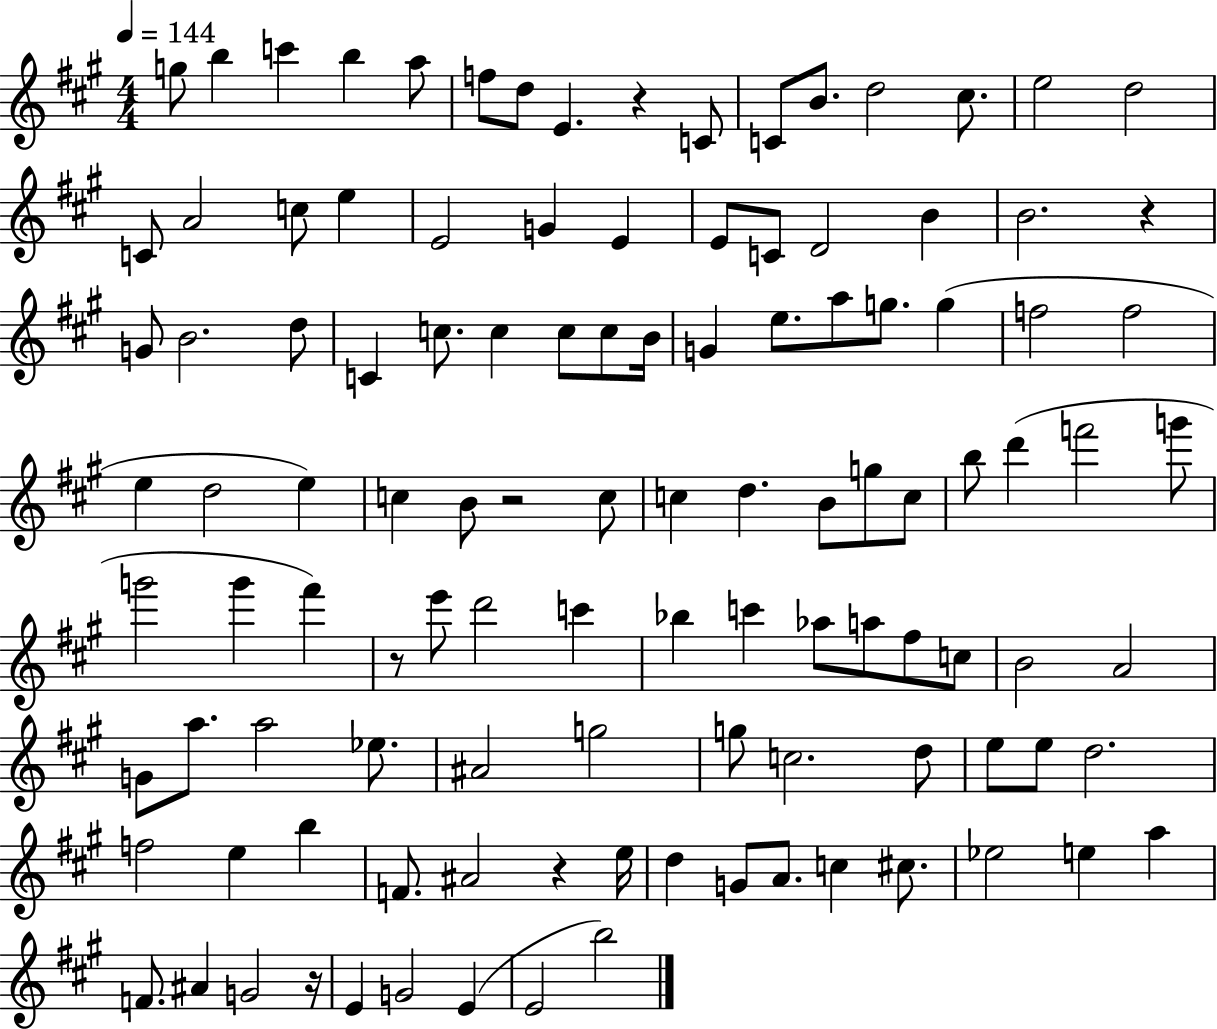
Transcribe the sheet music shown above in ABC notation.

X:1
T:
M:4/4
L:1/8
Q:1/4=144
K:A
=g b2 =c'2 b2 a | =f d E3 z2 =C | =C B3/2 d4 ^c3/2 | e4 d4 |
=C A4 =c e2 | E4 =G2 E2 | E =C D4 B2 | B6 z2 |
=G B6 d | =C2 =c3/2 =c2 =c =c B/2 | =G2 e3/2 a =g3/2 (=g2 | =f4 =f4 |
e2 d4 e2) | =c2 B z4 =c | =c2 d3 B =g =c | b (d'2 =f'4 =g' |
=g'4 =g'2 f'2) | z e' d'4 =c'2 | _b2 =c'2 _a =a f =c | B4 A4 |
=G a3/2 a4 _e3/2 | ^A4 =g4 | =g =c6 d | e e d6 |
=f4 e2 b2 | =F3/2 ^A4 z2 e/2 | d2 =G A3/2 =c2 ^c3/2 | _e4 =e2 a2 |
=F3/2 ^A2 =G4 z/2 | E2 =G4 (E2 | E4 b4) |]